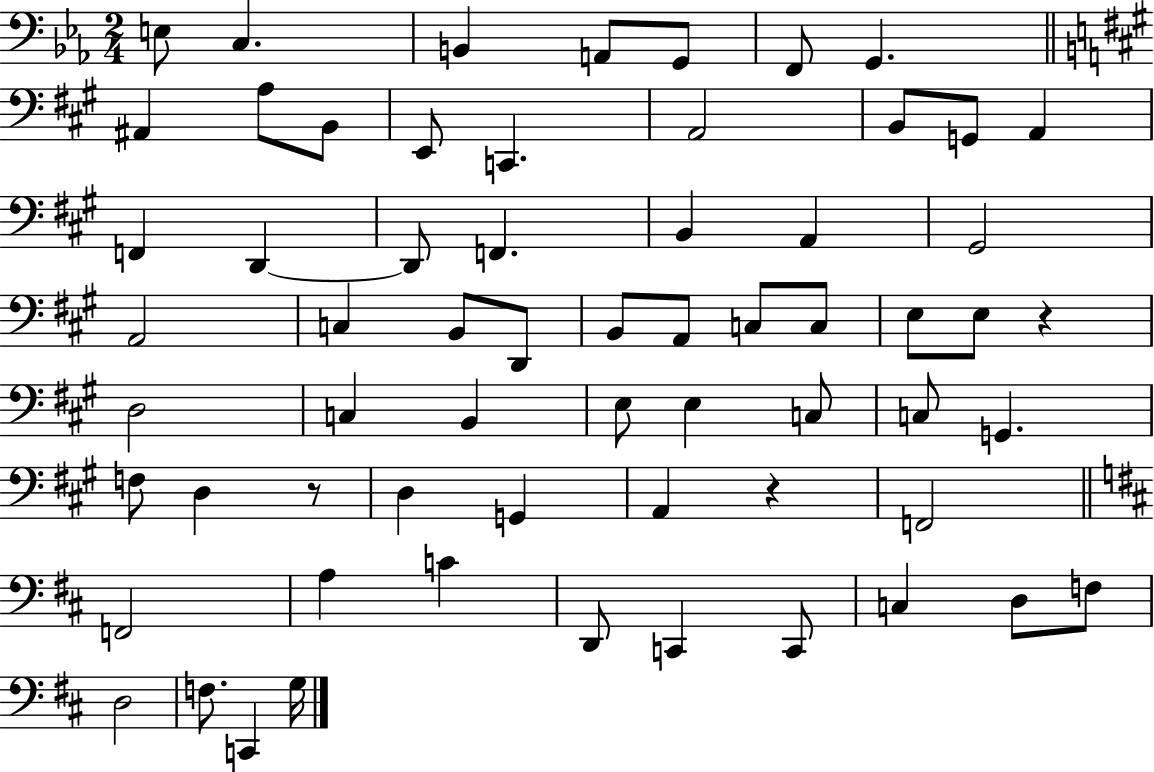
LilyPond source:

{
  \clef bass
  \numericTimeSignature
  \time 2/4
  \key ees \major
  e8 c4. | b,4 a,8 g,8 | f,8 g,4. | \bar "||" \break \key a \major ais,4 a8 b,8 | e,8 c,4. | a,2 | b,8 g,8 a,4 | \break f,4 d,4~ | d,8 f,4. | b,4 a,4 | gis,2 | \break a,2 | c4 b,8 d,8 | b,8 a,8 c8 c8 | e8 e8 r4 | \break d2 | c4 b,4 | e8 e4 c8 | c8 g,4. | \break f8 d4 r8 | d4 g,4 | a,4 r4 | f,2 | \break \bar "||" \break \key d \major f,2 | a4 c'4 | d,8 c,4 c,8 | c4 d8 f8 | \break d2 | f8. c,4 g16 | \bar "|."
}